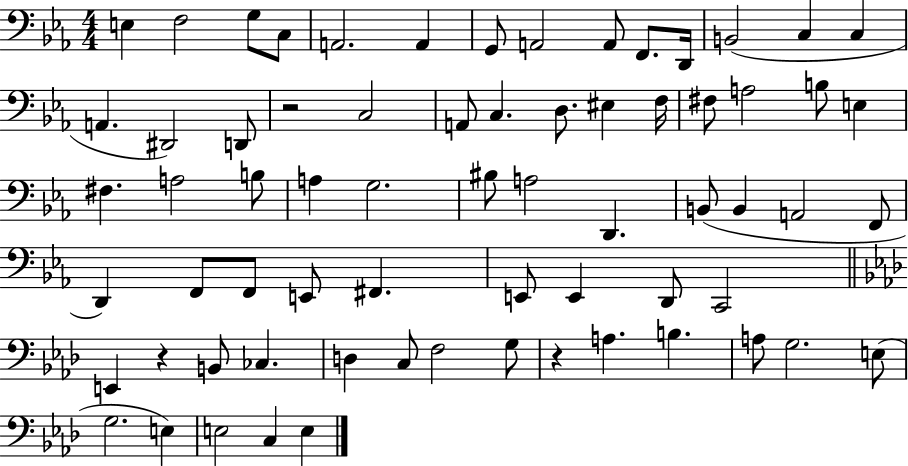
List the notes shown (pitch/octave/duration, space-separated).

E3/q F3/h G3/e C3/e A2/h. A2/q G2/e A2/h A2/e F2/e. D2/s B2/h C3/q C3/q A2/q. D#2/h D2/e R/h C3/h A2/e C3/q. D3/e. E#3/q F3/s F#3/e A3/h B3/e E3/q F#3/q. A3/h B3/e A3/q G3/h. B#3/e A3/h D2/q. B2/e B2/q A2/h F2/e D2/q F2/e F2/e E2/e F#2/q. E2/e E2/q D2/e C2/h E2/q R/q B2/e Cb3/q. D3/q C3/e F3/h G3/e R/q A3/q. B3/q. A3/e G3/h. E3/e G3/h. E3/q E3/h C3/q E3/q